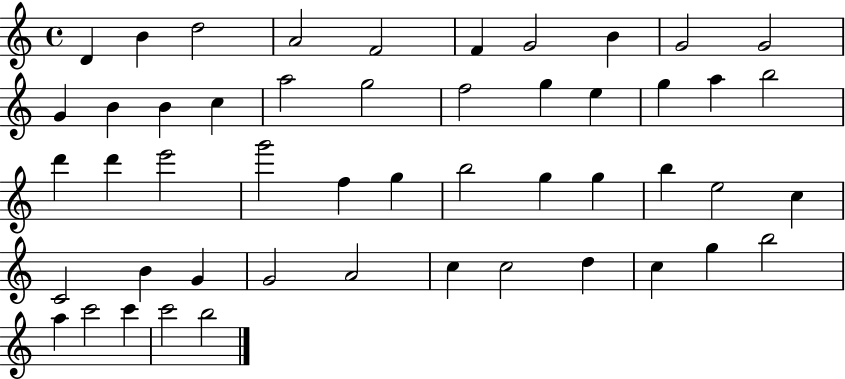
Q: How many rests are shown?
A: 0